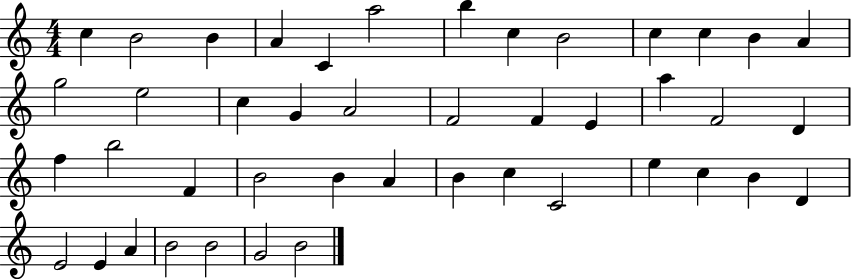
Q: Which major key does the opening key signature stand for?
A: C major